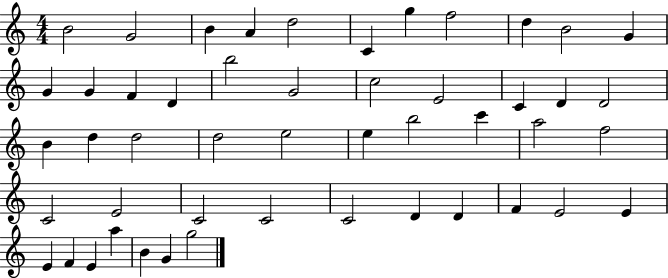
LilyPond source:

{
  \clef treble
  \numericTimeSignature
  \time 4/4
  \key c \major
  b'2 g'2 | b'4 a'4 d''2 | c'4 g''4 f''2 | d''4 b'2 g'4 | \break g'4 g'4 f'4 d'4 | b''2 g'2 | c''2 e'2 | c'4 d'4 d'2 | \break b'4 d''4 d''2 | d''2 e''2 | e''4 b''2 c'''4 | a''2 f''2 | \break c'2 e'2 | c'2 c'2 | c'2 d'4 d'4 | f'4 e'2 e'4 | \break e'4 f'4 e'4 a''4 | b'4 g'4 g''2 | \bar "|."
}